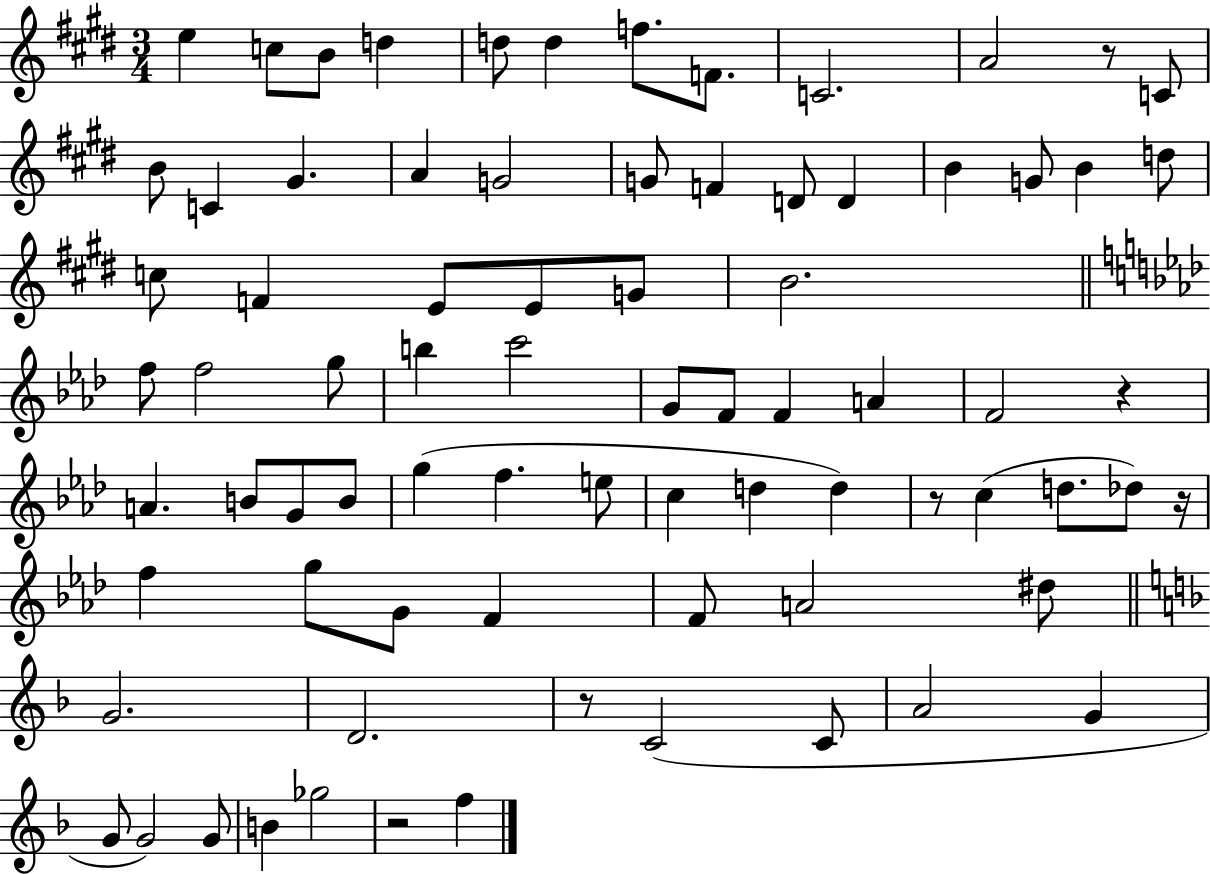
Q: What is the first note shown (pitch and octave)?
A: E5